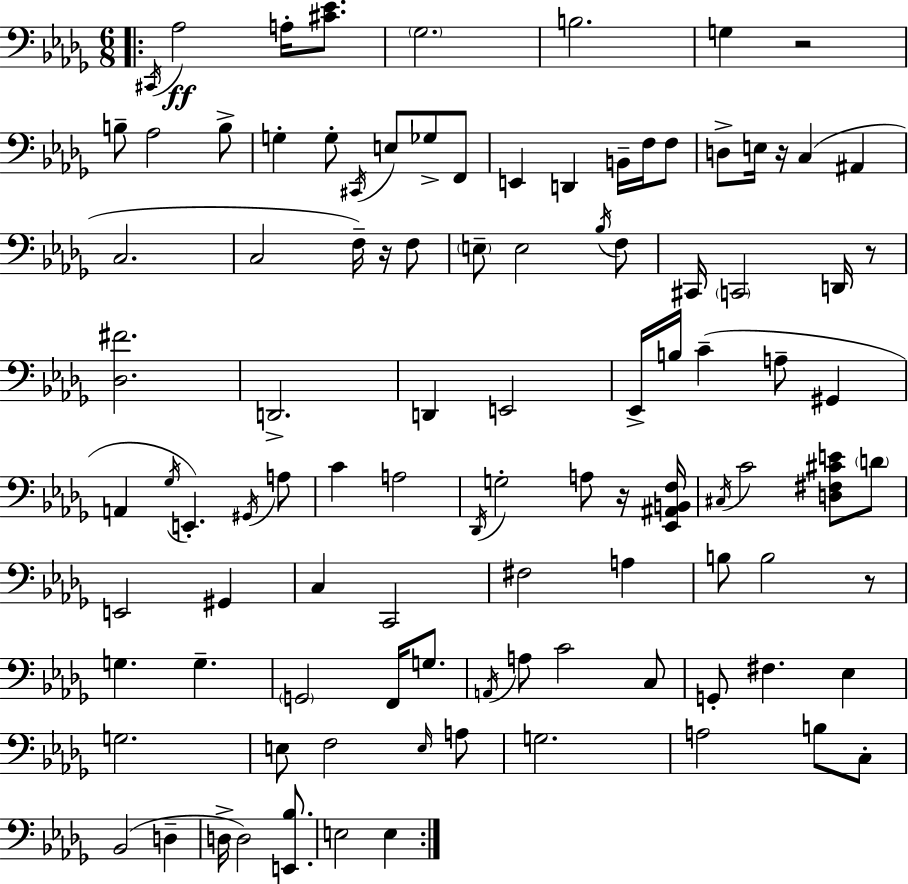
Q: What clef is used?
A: bass